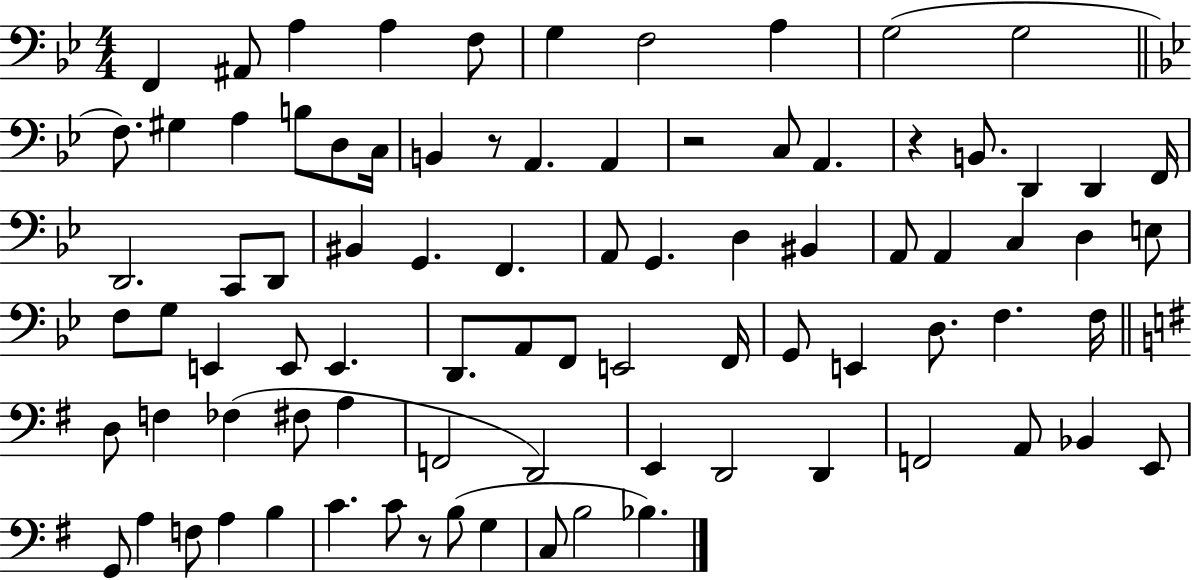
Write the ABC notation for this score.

X:1
T:
M:4/4
L:1/8
K:Bb clef=bass
F,,2 ^A,, =A,2 =A,2 F, | G,2 F,4 A,2 | (G,4 G,4 ||
K:Bb clef=bass
F,3/2) ^G,2 A,2 =B, D, C,/2 | =B,,2 z A,,3 A,,2 | z4 C, A,,3 | z2 =B,,3/2 D,,2 D,,2 F,,/2 |
D,,6 C,, D,, | ^B,,2 G,,3 F,,3 | A,, G,,3 D,2 ^B,,2 | A,, A,,2 C,2 D,2 =E, |
F, G, =E,,2 =E,, =E,,3 | D,,3/2 A,, F,, =E,,4 F,,/2 | G,, =E,,2 D,3/2 F,3 F,/2 ||
K:G clef=bass
D, =F,2 (_F,2 ^F, A,2 | =F,,4 D,,4) | E,,2 D,,4 D,,2 | =F,,4 A,, _B,,2 E,, |
G,, A,2 =F, A,2 B,2 | C3 C z (B, G,2 | C, B,4 _B,3) |]